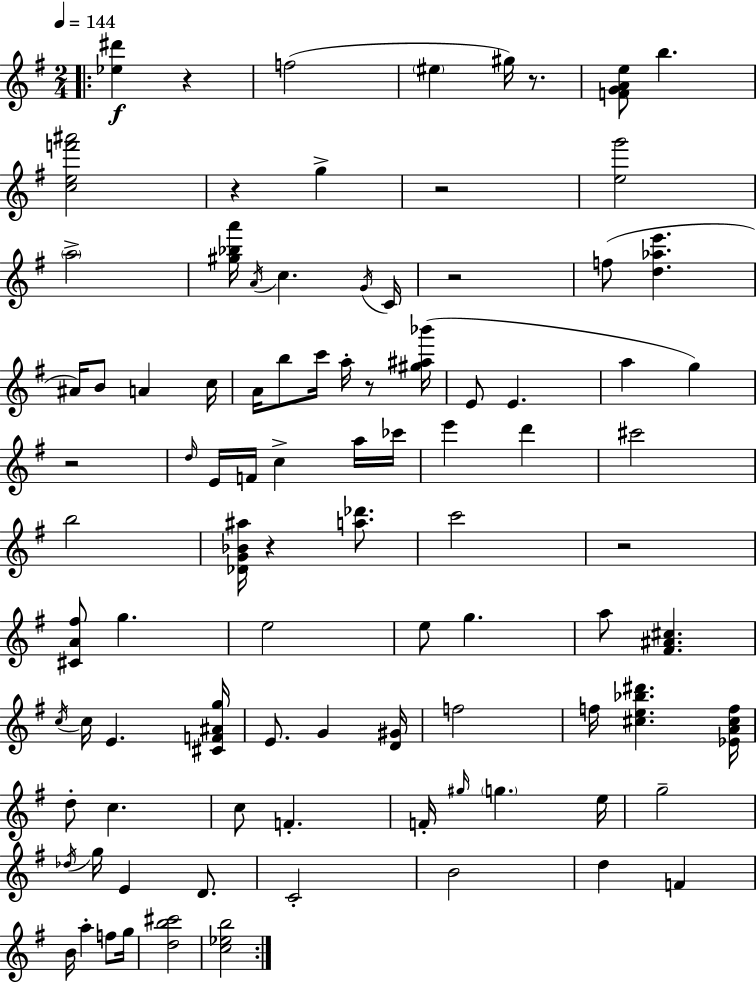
[Eb5,D#6]/q R/q F5/h E#5/q G#5/s R/e. [F4,G4,A4,E5]/e B5/q. [C5,E5,F6,A#6]/h R/q G5/q R/h [E5,G6]/h A5/h [G#5,Bb5,A6]/s {A4/s} C5/q. {G4/s} C4/s R/h F5/e [D5,Ab5,E6]/q. A#4/s B4/e A4/q C5/s A4/s B5/e C6/s A5/s R/e [G#5,A#5,Bb6]/s E4/e E4/q. A5/q G5/q R/h {D5/s} E4/s F4/s C5/q A5/s Cb6/s E6/q D6/q C#6/h B5/h [Db4,G4,Bb4,A#5]/s R/q [A5,Db6]/e. C6/h R/h [C#4,A4,F#5]/e G5/q. E5/h E5/e G5/q. A5/e [F#4,A#4,C#5]/q. {C5/s} C5/s E4/q. [C#4,F4,A#4,G5]/s E4/e. G4/q [D4,G#4]/s F5/h F5/s [C#5,E5,Bb5,D#6]/q. [Eb4,A4,C#5,F5]/s D5/e C5/q. C5/e F4/q. F4/s {G#5/s} G5/q. E5/s G5/h {Db5/s} G5/s E4/q D4/e. C4/h B4/h D5/q F4/q B4/s A5/q F5/e G5/s [D5,B5,C#6]/h [C5,Eb5,B5]/h